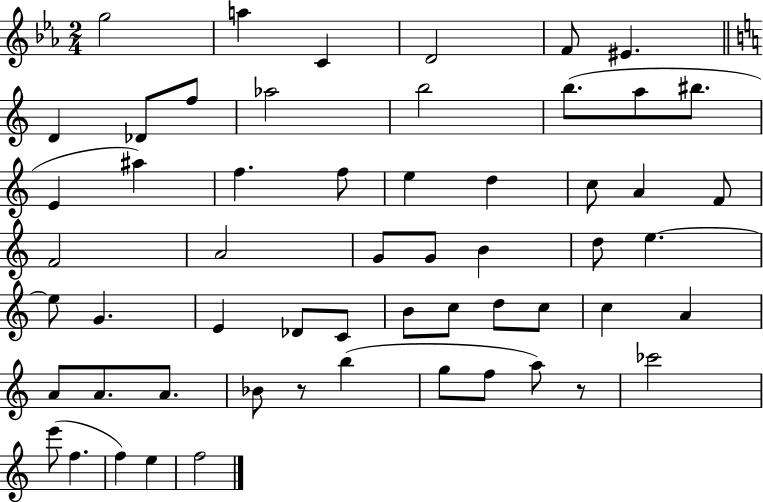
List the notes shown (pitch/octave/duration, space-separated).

G5/h A5/q C4/q D4/h F4/e E#4/q. D4/q Db4/e F5/e Ab5/h B5/h B5/e. A5/e B#5/e. E4/q A#5/q F5/q. F5/e E5/q D5/q C5/e A4/q F4/e F4/h A4/h G4/e G4/e B4/q D5/e E5/q. E5/e G4/q. E4/q Db4/e C4/e B4/e C5/e D5/e C5/e C5/q A4/q A4/e A4/e. A4/e. Bb4/e R/e B5/q G5/e F5/e A5/e R/e Cb6/h E6/e F5/q. F5/q E5/q F5/h